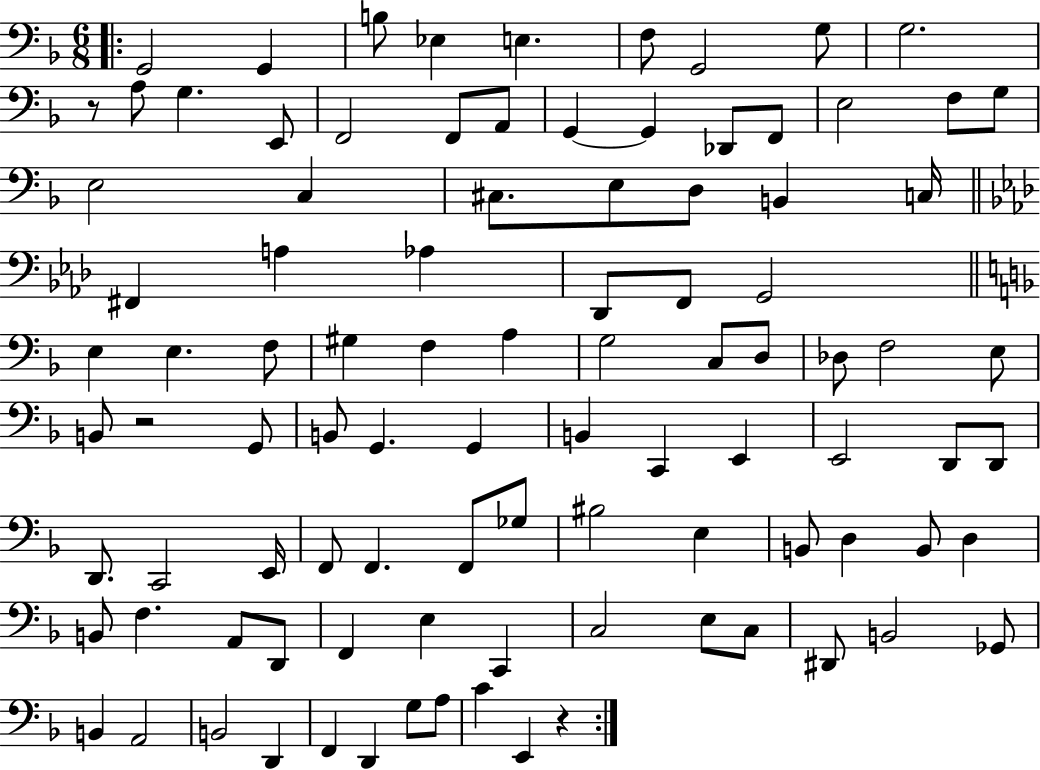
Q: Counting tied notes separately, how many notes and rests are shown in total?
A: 97